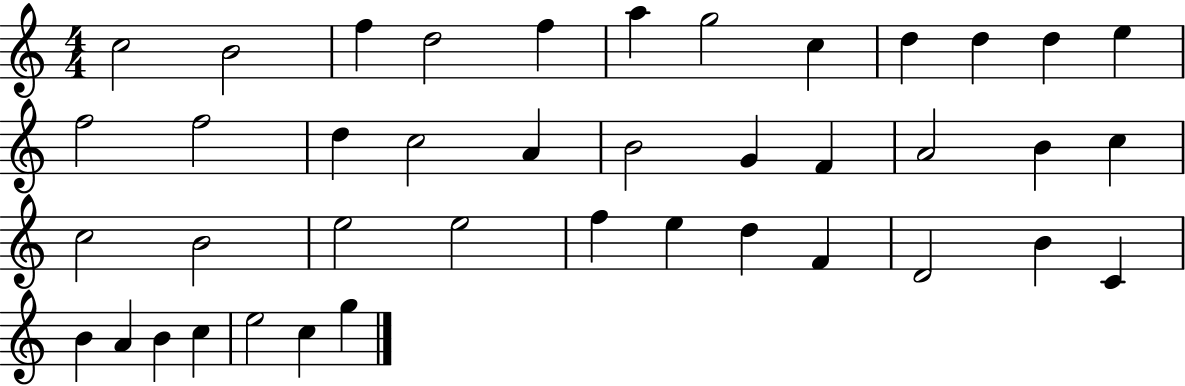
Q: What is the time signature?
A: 4/4